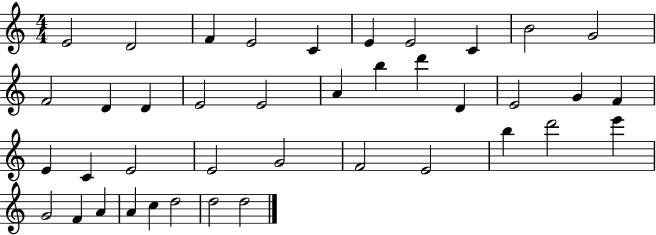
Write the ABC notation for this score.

X:1
T:
M:4/4
L:1/8
K:C
E4 D4 | F2 E4 C2 | E2 E4 C2 | B4 G4 |
F4 D2 D2 | E4 E4 | A2 b2 d'2 D2 | E4 G2 F2 |
E2 C2 E4 | E4 G4 | F4 E4 | b2 d'4 e'2 |
G4 F2 A2 | A2 c2 d4 | d4 d4 |]